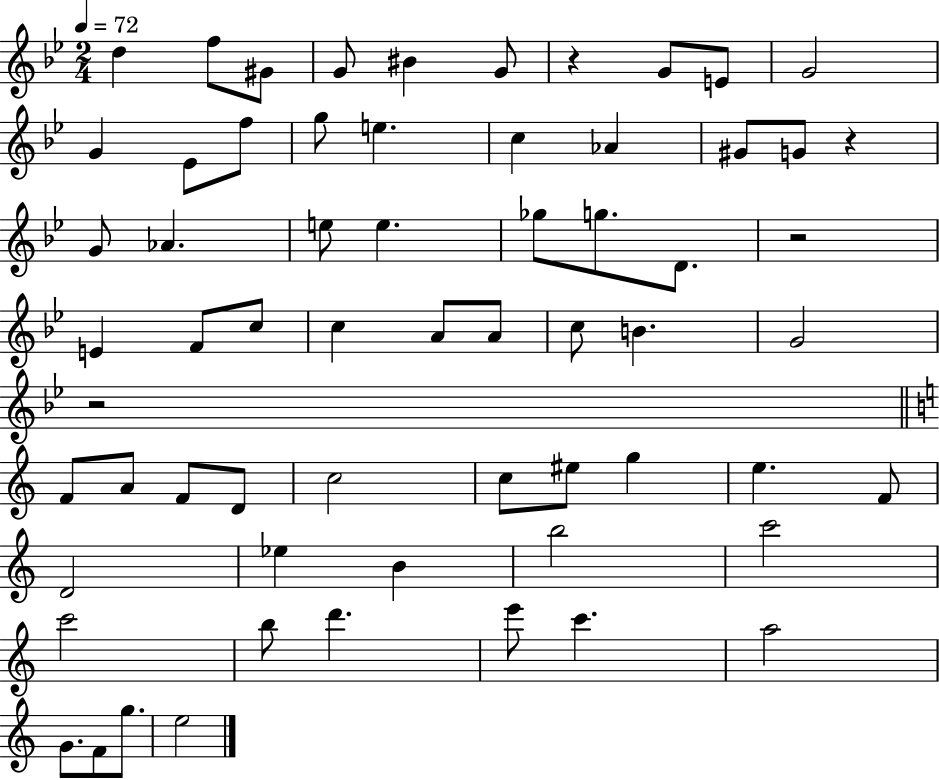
X:1
T:
M:2/4
L:1/8
Q:1/4=72
K:Bb
d2 f ^G | G ^B2 G | z2 G =E | G4 |
G2 E f | g =e3 | c2 _A2 | ^G =G z2 |
G _A3 | =e =e3 | _g =g3/2 D3/2 | z4 |
=E2 F c | c2 A A | c =B3 | G4 |
z4 ||
K:C
F A F D | c4 | c ^e g2 | e3 F |
D4 | _e2 B2 | b4 | c'4 |
c'4 | b d'3 | e' c'3 | a4 |
G3/2 F g3/2 | e4 |]